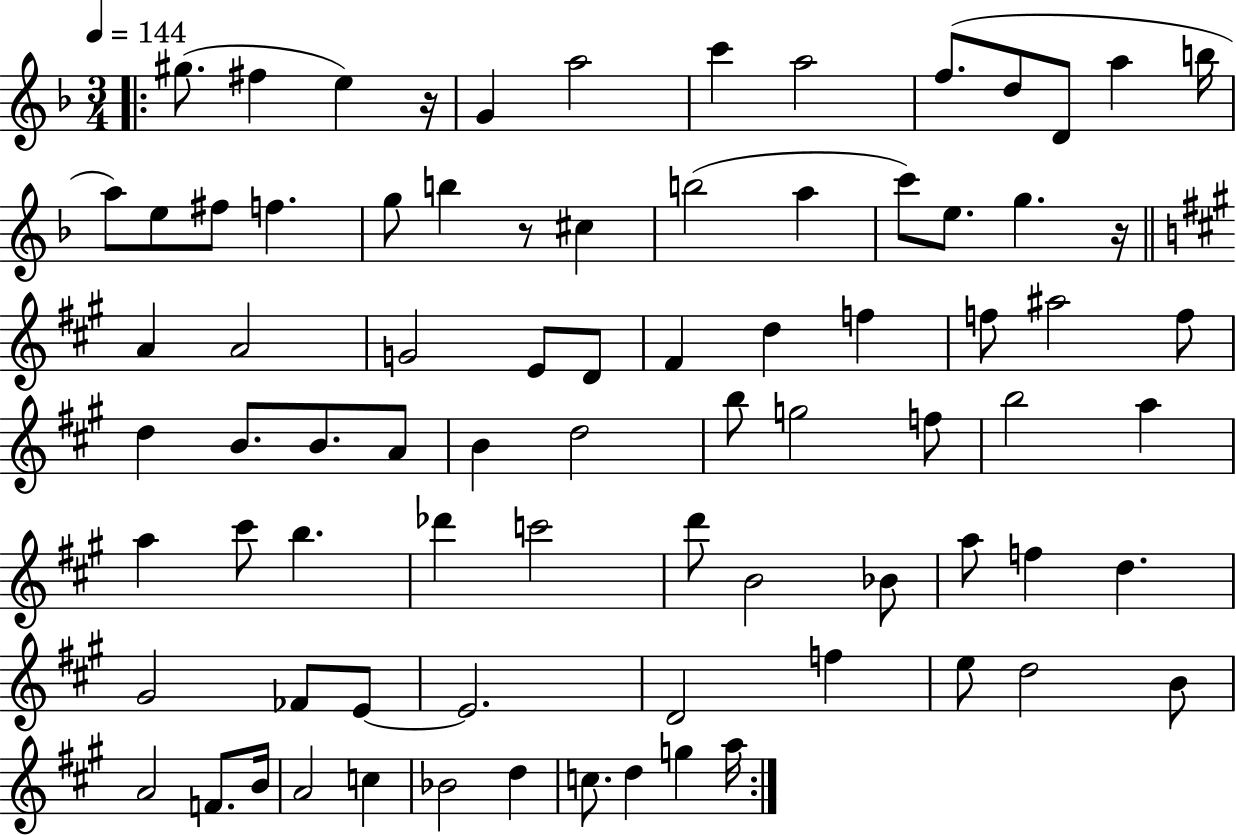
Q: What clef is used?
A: treble